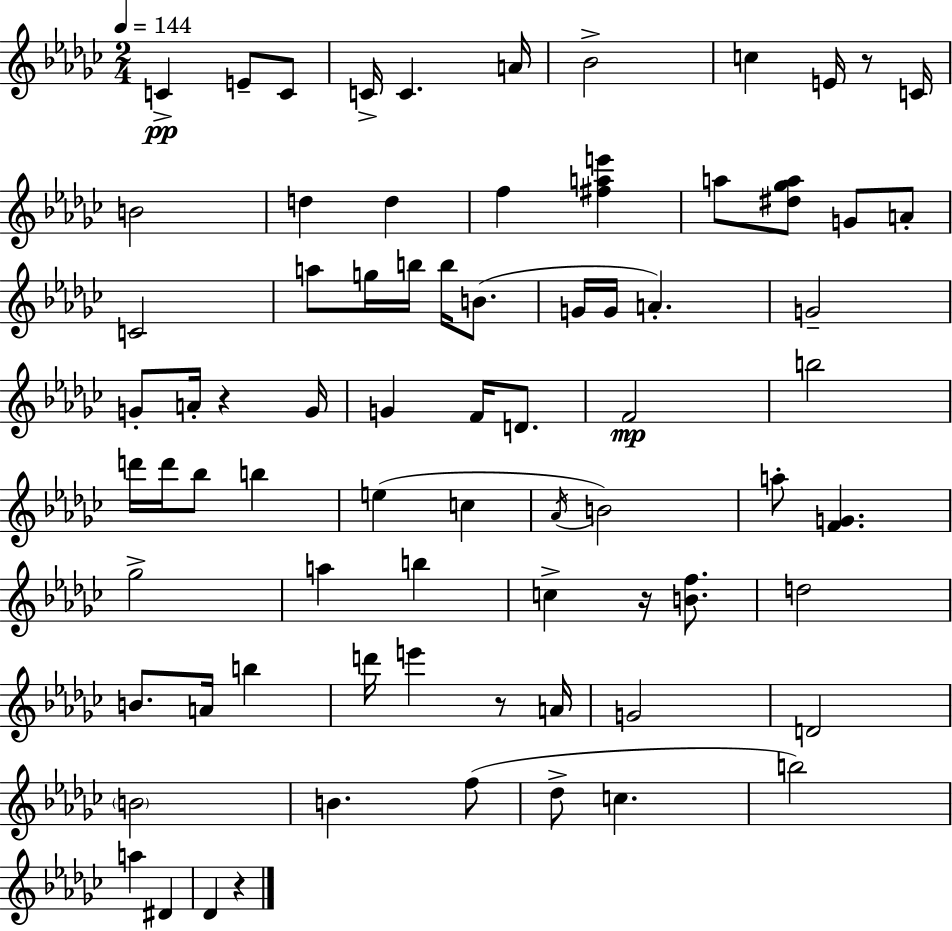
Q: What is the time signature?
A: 2/4